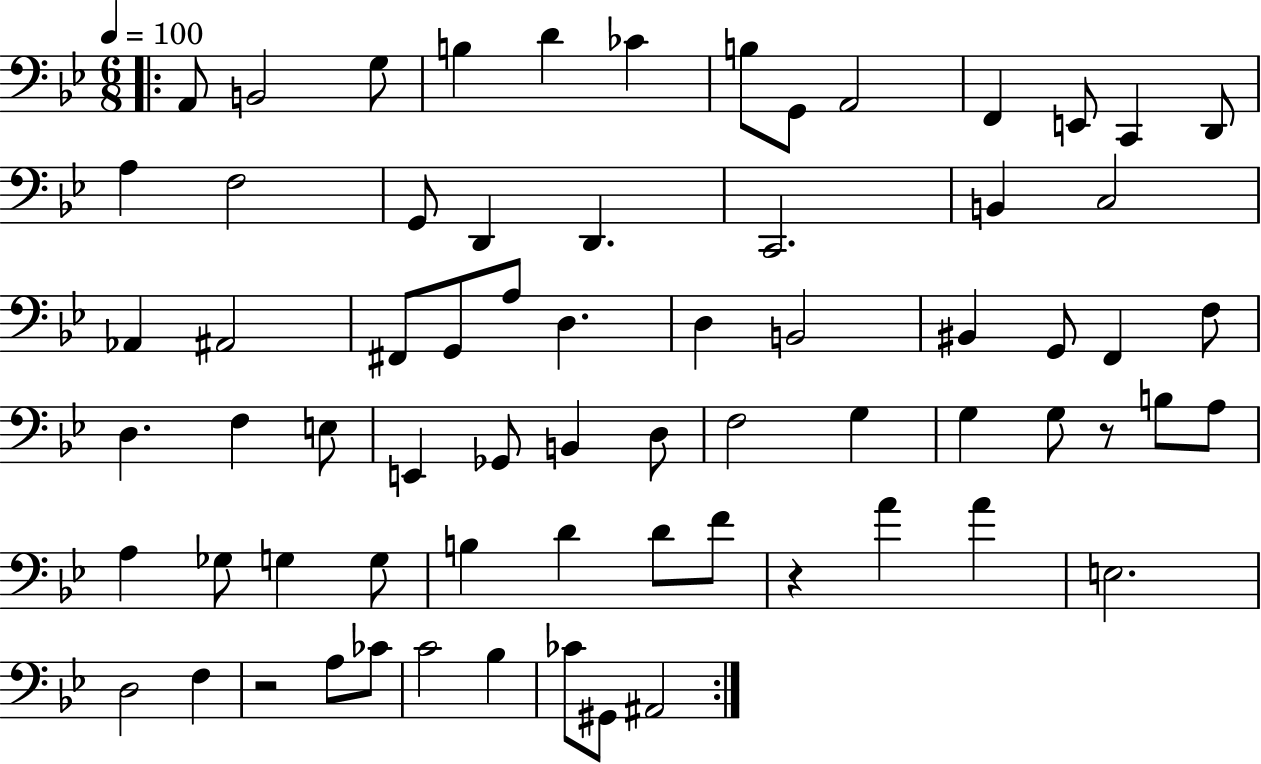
X:1
T:
M:6/8
L:1/8
Q:1/4=100
K:Bb clef=bass
|: A,, =B,,4 G, | =B,2 D2 _C2 | =B, G,, A,,4 | F,,2 =E,, C,,2 D,, |
A,2 F,4 | G,, D,,2 D,,3 | C,,6 | =B,,2 C,4 |
_A,,2 ^A,,4 | ^F,, G,, A, D,3 | D,2 =B,,4 | ^B,,2 G,, F,,2 F, |
D,3 F,2 =E, | =E,,2 _G,, =B,,2 D, | F,4 G,2 | G,2 G, z =B, A, |
A,2 _G, =G,2 =G, | =B,2 D2 D F | z2 A2 A2 | =E,6 |
D,4 F,2 | z4 A, _C | C4 B,2 | _C ^G,, ^A,,4 :|